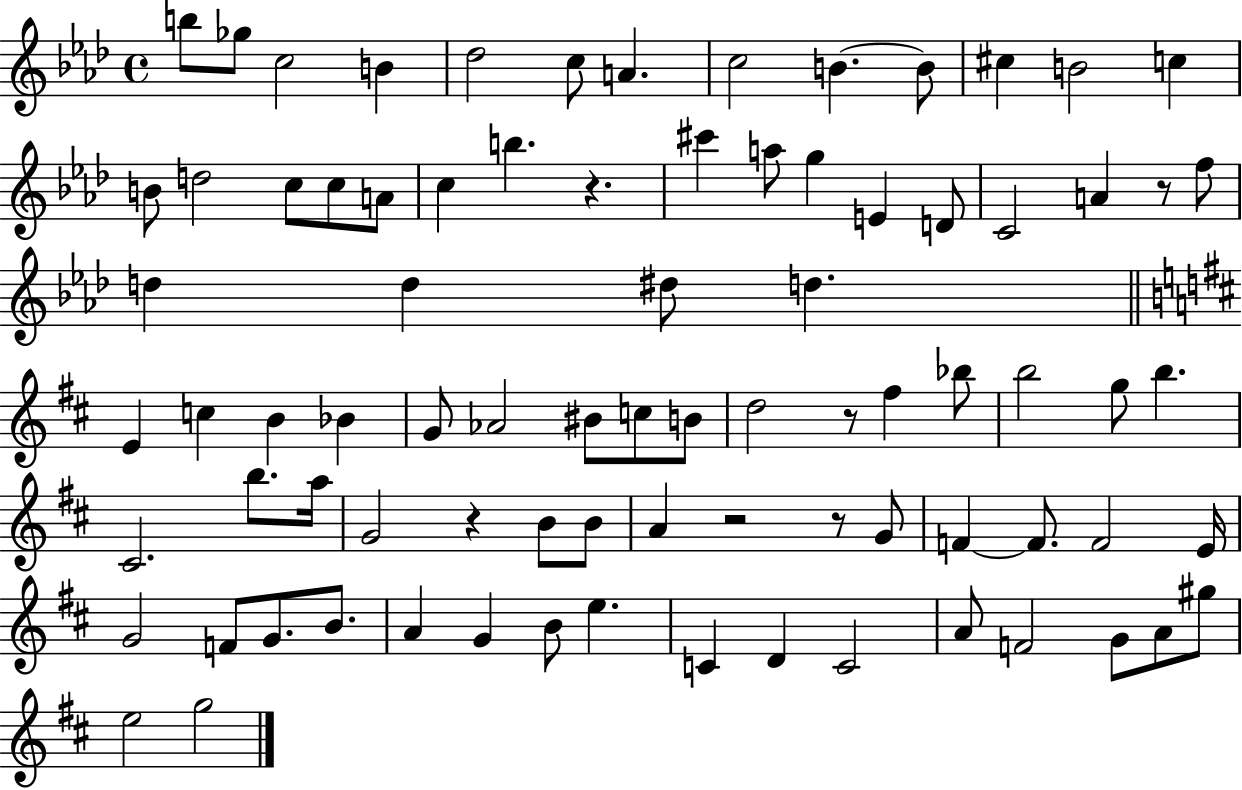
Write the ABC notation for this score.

X:1
T:
M:C
L:1/8
K:Ab
=b _g c4 =B2 | d4 c =A3 | c4 =B3- =B | ^c2 =B4 =c2 |
=B =d4 c c =A | c2 =b3 z3 | ^c'2 =a g2 =E2 =D | C4 =A2 z f |
=d2 =d2 ^d =d3 ||
K:Bm
E2 =c2 B2 _B2 | G _A4 ^B =c =B | d4 z f2 _b | b4 g b3 |
C6 b3/2 a/2 | G4 z2 B B | A2 z4 z G | =F2- =F3/2 =F4 E/2 |
G4 =F G3/2 B3/2 | A2 G2 B e3 | =C2 D2 =C4 | A =F4 G A ^g |
e4 g4 |]